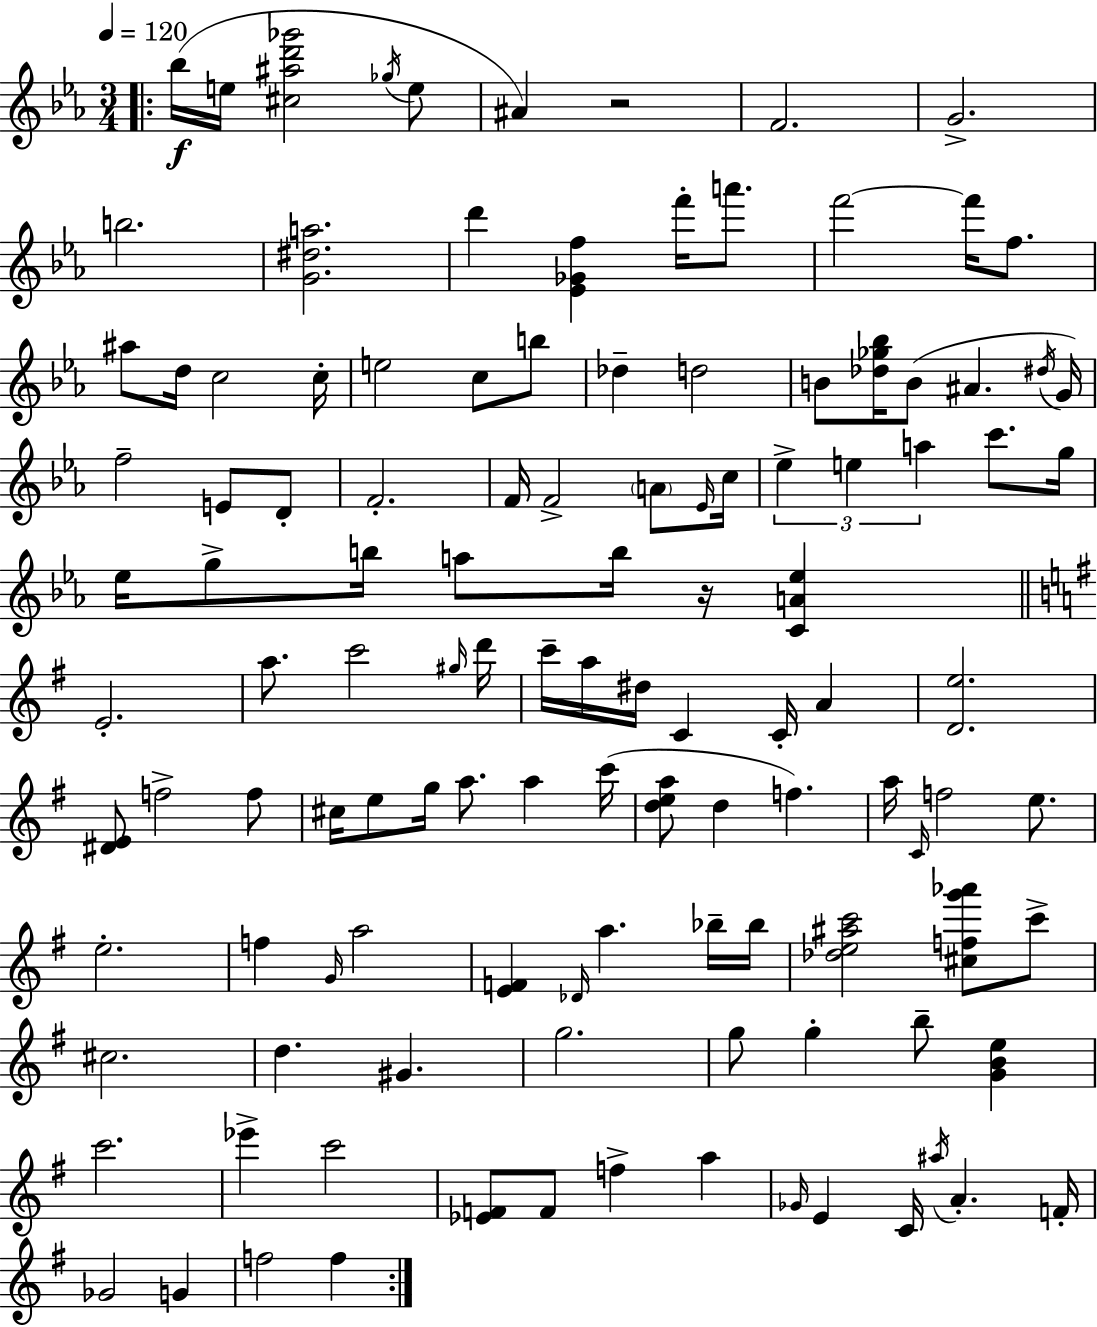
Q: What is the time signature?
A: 3/4